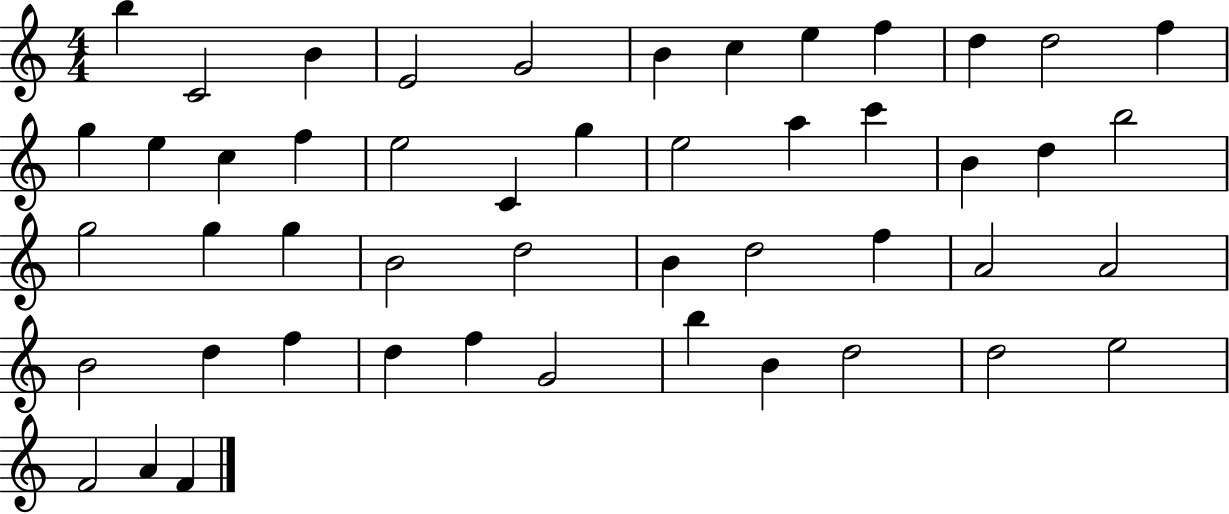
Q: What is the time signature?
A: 4/4